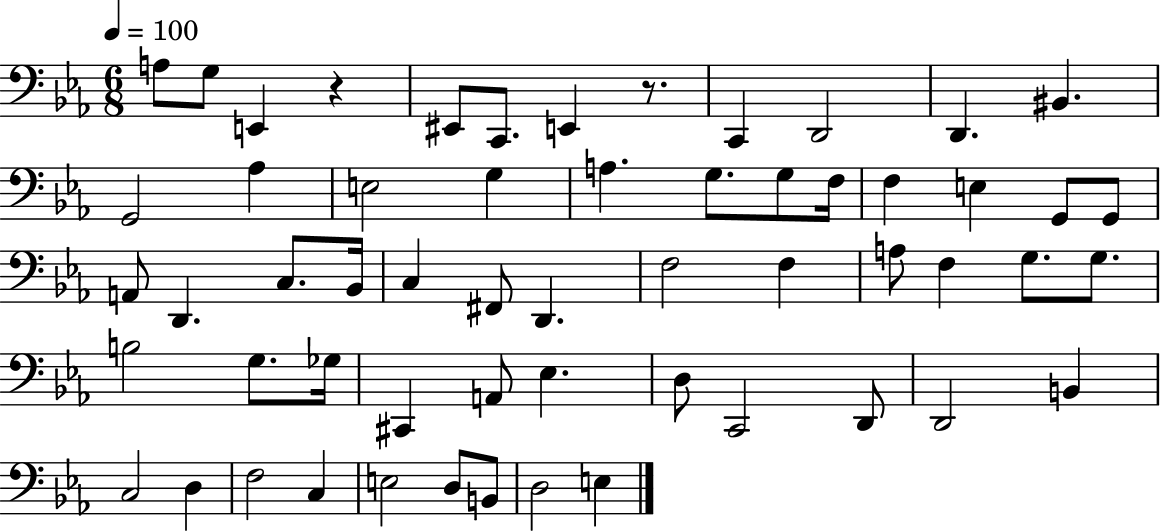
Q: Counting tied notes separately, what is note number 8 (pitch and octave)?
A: D2